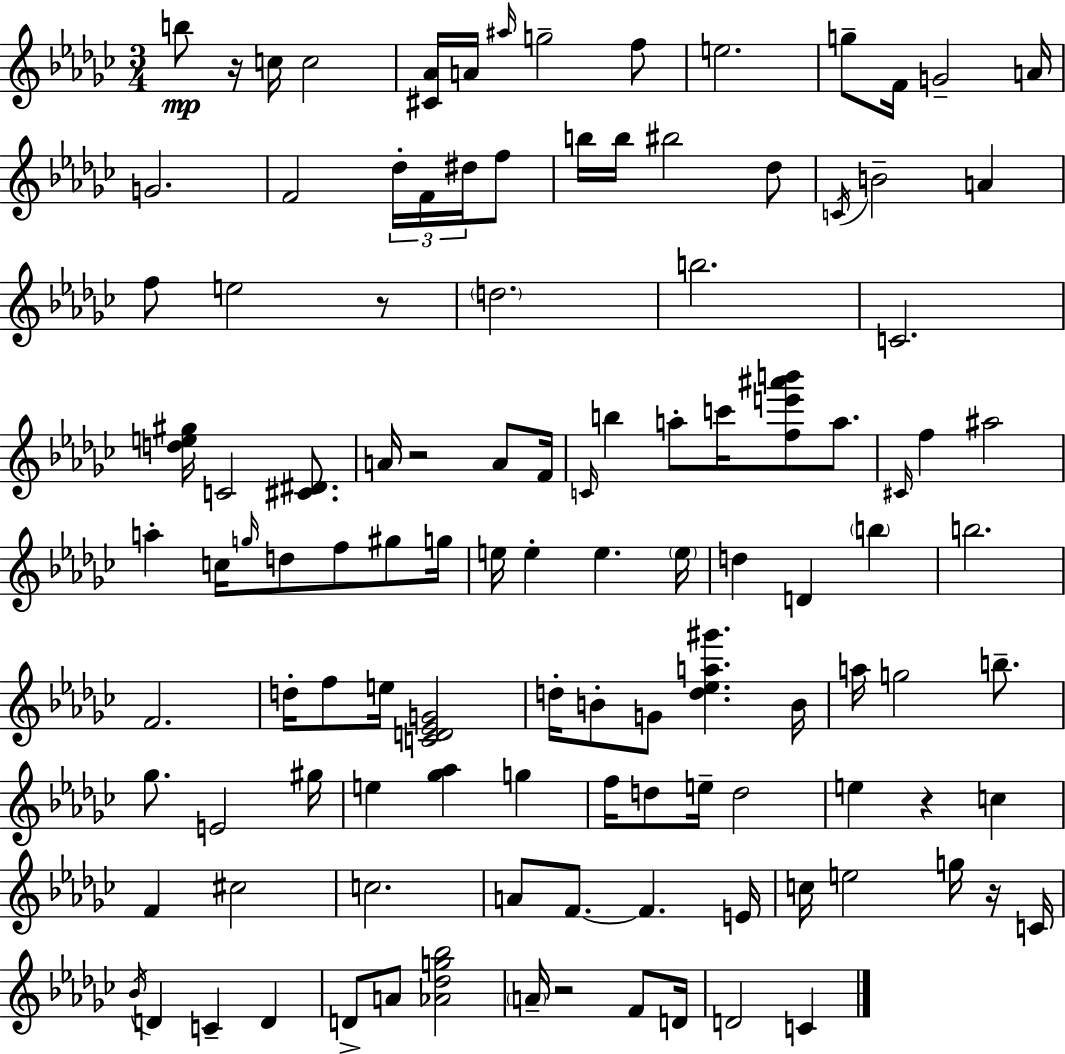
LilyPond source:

{
  \clef treble
  \numericTimeSignature
  \time 3/4
  \key ees \minor
  b''8\mp r16 c''16 c''2 | <cis' aes'>16 a'16 \grace { ais''16 } g''2-- f''8 | e''2. | g''8-- f'16 g'2-- a'16 | \break g'2. | f'2 \tuplet 3/2 { des''16-. f'16 dis''16 } f''8 | b''16 b''16 bis''2 des''8 | \acciaccatura { c'16 } b'2-- a'4 | \break f''8 e''2 r8 | \parenthesize d''2. | b''2. | c'2. | \break <d'' e'' gis''>16 c'2 <cis' dis'>8. | a'16 r2 a'8 f'16 | \grace { c'16 } b''4 a''8-. c'''16 <f'' e''' ais''' b'''>8 a''8. | \grace { cis'16 } f''4 ais''2 | \break a''4-. c''16 \grace { g''16 } d''8 f''8 gis''8 g''16 | e''16 e''4-. e''4. \parenthesize e''16 | d''4 d'4 \parenthesize b''4 | b''2. | \break f'2. | d''16-. f''8 e''16 <c' d' ees' g'>2 | d''16-. b'8-. g'8 <d'' ees'' a'' gis'''>4. b'16 | a''16 g''2 b''8.-- | \break ges''8. e'2 gis''16 | e''4 <ges'' aes''>4 g''4 | f''16 d''8 e''16-- d''2 | e''4 r4 c''4 | \break f'4 cis''2 | c''2. | a'8 f'8.~ f'4. e'16 | c''16 e''2 g''16 r16 c'16 | \break \acciaccatura { bes'16 } d'4 c'4-- d'4 | d'8-> a'8 <aes' des'' g'' bes''>2 | \parenthesize a'16-- r2 f'8 d'16 | d'2 c'4 | \break \bar "|."
}